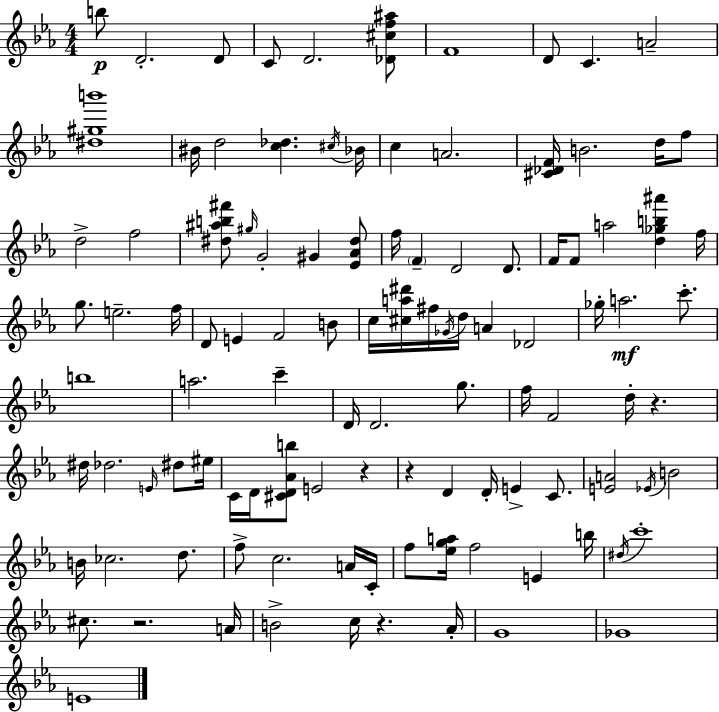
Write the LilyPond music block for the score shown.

{
  \clef treble
  \numericTimeSignature
  \time 4/4
  \key c \minor
  b''8\p d'2.-. d'8 | c'8 d'2. <des' cis'' f'' ais''>8 | f'1 | d'8 c'4. a'2-- | \break <dis'' gis'' b'''>1 | bis'16 d''2 <c'' des''>4. \acciaccatura { cis''16 } bes'16 | c''4 a'2. | <cis' des' f'>16 b'2. d''16 f''8 | \break d''2-> f''2 | <dis'' ais'' b'' fis'''>8 \grace { gis''16 } g'2-. gis'4 <ees' aes' dis''>8 | f''16 \parenthesize f'4-- d'2 d'8. | f'16 f'8 a''2 <d'' ges'' b'' ais'''>4 f''16 | \break g''8. e''2.-- f''16 | d'8 e'4 f'2 b'8 | c''16 <cis'' a'' dis'''>16 fis''16 \acciaccatura { ges'16 } d''16 a'4 des'2 | ges''16-. a''2.\mf c'''8.-. | \break b''1 | a''2. c'''4-- | d'16 d'2. g''8. | f''16 f'2 d''16-. r4. | \break dis''16 des''2. \grace { e'16 } dis''8 eis''16 | c'16 d'16 <cis' d' aes' b''>8 e'2 r4 | r4 d'4 d'16-. e'4-> c'8. | <e' a'>2 \acciaccatura { ees'16 } b'2 | \break b'16 ces''2. d''8. | f''8-> c''2. a'16 c'16-. | f''8 <ees'' g'' a''>16 f''2 e'4 b''16 | \acciaccatura { dis''16 } c'''1-. | \break cis''8. r2. a'16 | b'2-> c''16 r4. aes'16-. | g'1 | ges'1 | \break e'1 | \bar "|."
}